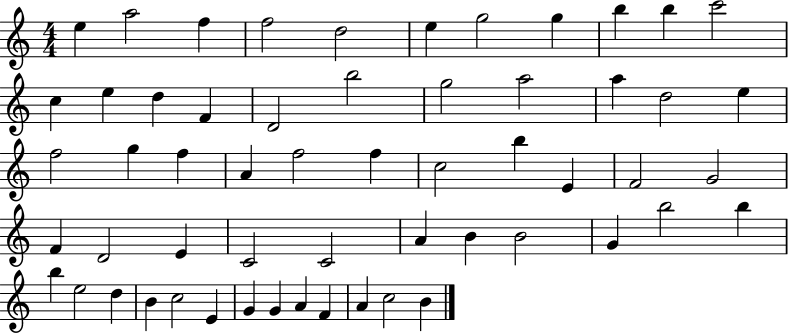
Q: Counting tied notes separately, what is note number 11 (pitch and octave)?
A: C6